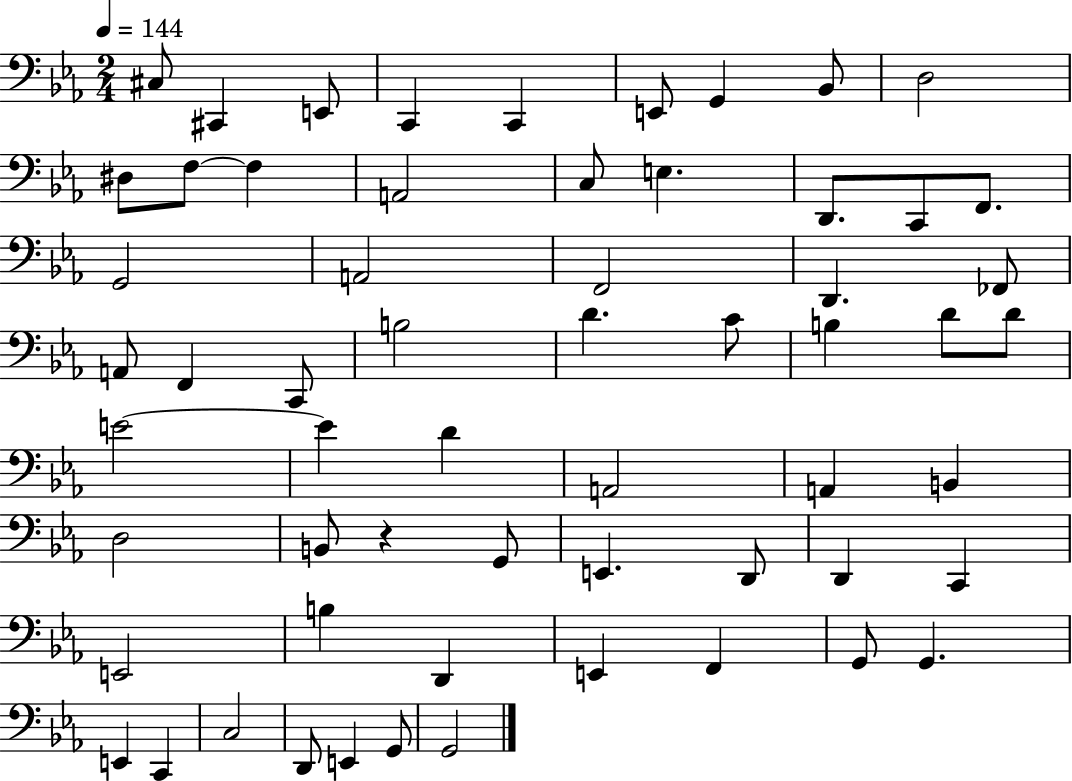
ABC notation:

X:1
T:
M:2/4
L:1/8
Q:1/4=144
K:Eb clef=bass
^C, ^C,,2 =E,, | C,,2 C,,2 | =E,, G,,2 B,, | D,4 |
^D, F,- F,2 | =A,,4 | C, =E,3 | D,,3/2 C,, F,,3/2 |
G,,4 | =A,,4 | F,,4 | D,,3 _F,, |
=A,, F,,2 C,, | =B,4 | D3 C | =B,2 D D |
=E4- | =E2 D2 | =A,,4 | =A,,2 =B,,2 |
D,4 | =B,, z2 G,, | =E,,3 D,, | D,,2 C,,2 |
=E,,4 | =B,2 D,,2 | =E,,2 F,,2 | G,, G,,3 |
=E,,2 C,,2 | C,4 | D,, =E,,2 G,, | G,,4 |]